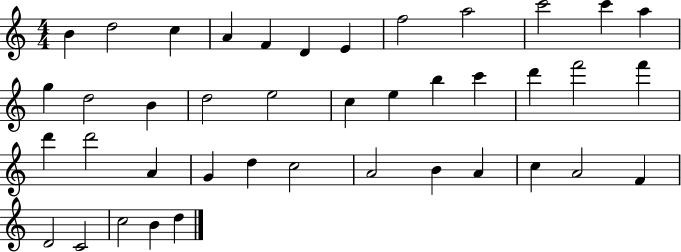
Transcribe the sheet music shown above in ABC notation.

X:1
T:
M:4/4
L:1/8
K:C
B2 d4 c2 | A2 F2 D2 E2 | f4 a4 | c'4 c'2 a2 |
g2 d4 B2 | d4 e4 | c2 e2 b2 c'2 | d'2 f'4 f'2 |
d'2 d'4 A2 | G2 d2 c4 | A4 B2 A2 | c2 A4 F2 |
D4 C4 | c4 B2 d2 |]